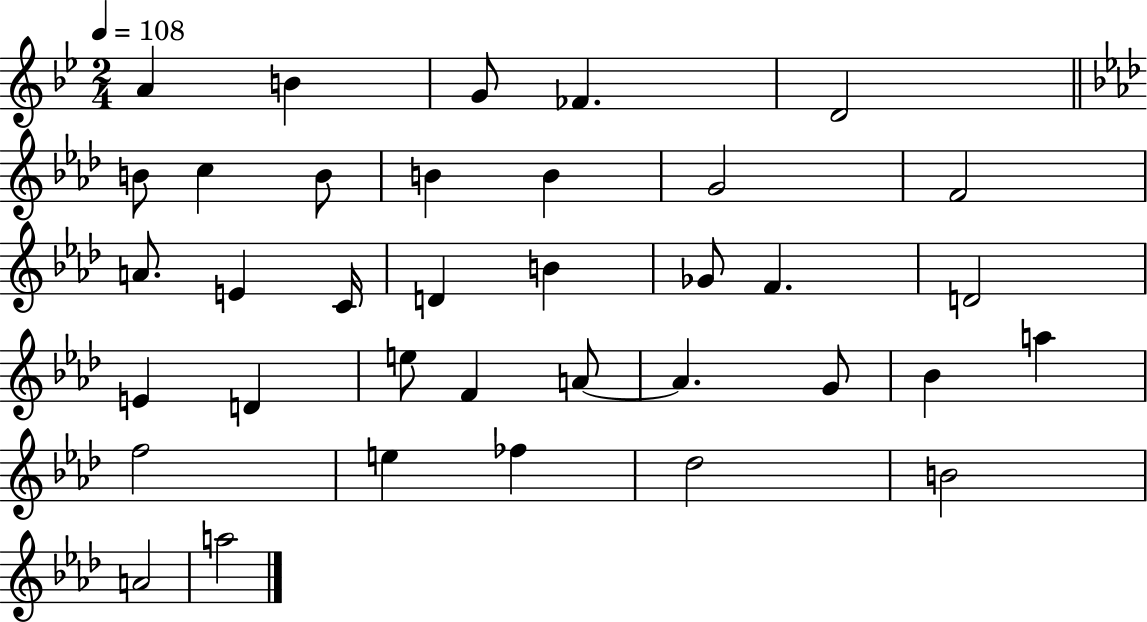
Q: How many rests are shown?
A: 0